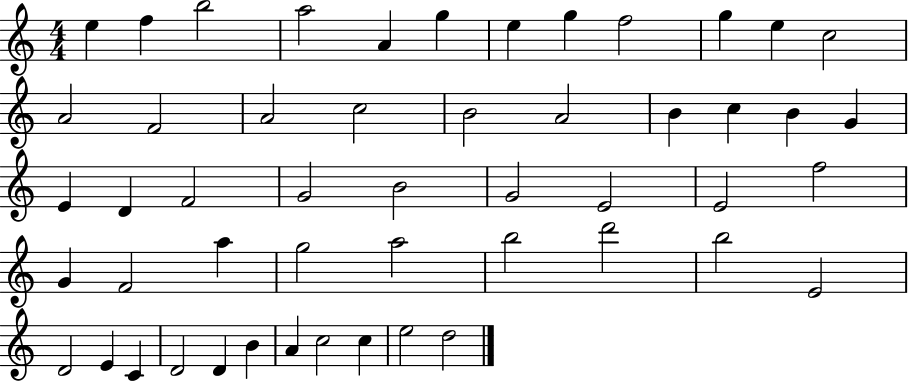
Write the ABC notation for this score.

X:1
T:
M:4/4
L:1/8
K:C
e2 f2 b4 | a4 A2 g2 | e2 g2 f4 | g2 e2 c4 |
A4 F4 | A4 c4 | B4 A4 | B2 c2 B2 G2 |
E2 D2 F4 | G4 B4 | G4 E4 | E4 f4 |
G2 F4 a2 | g4 a4 | b4 d'4 | b4 E4 |
D4 E2 C2 | D4 D2 B2 | A2 c4 c2 | e4 d4 |]